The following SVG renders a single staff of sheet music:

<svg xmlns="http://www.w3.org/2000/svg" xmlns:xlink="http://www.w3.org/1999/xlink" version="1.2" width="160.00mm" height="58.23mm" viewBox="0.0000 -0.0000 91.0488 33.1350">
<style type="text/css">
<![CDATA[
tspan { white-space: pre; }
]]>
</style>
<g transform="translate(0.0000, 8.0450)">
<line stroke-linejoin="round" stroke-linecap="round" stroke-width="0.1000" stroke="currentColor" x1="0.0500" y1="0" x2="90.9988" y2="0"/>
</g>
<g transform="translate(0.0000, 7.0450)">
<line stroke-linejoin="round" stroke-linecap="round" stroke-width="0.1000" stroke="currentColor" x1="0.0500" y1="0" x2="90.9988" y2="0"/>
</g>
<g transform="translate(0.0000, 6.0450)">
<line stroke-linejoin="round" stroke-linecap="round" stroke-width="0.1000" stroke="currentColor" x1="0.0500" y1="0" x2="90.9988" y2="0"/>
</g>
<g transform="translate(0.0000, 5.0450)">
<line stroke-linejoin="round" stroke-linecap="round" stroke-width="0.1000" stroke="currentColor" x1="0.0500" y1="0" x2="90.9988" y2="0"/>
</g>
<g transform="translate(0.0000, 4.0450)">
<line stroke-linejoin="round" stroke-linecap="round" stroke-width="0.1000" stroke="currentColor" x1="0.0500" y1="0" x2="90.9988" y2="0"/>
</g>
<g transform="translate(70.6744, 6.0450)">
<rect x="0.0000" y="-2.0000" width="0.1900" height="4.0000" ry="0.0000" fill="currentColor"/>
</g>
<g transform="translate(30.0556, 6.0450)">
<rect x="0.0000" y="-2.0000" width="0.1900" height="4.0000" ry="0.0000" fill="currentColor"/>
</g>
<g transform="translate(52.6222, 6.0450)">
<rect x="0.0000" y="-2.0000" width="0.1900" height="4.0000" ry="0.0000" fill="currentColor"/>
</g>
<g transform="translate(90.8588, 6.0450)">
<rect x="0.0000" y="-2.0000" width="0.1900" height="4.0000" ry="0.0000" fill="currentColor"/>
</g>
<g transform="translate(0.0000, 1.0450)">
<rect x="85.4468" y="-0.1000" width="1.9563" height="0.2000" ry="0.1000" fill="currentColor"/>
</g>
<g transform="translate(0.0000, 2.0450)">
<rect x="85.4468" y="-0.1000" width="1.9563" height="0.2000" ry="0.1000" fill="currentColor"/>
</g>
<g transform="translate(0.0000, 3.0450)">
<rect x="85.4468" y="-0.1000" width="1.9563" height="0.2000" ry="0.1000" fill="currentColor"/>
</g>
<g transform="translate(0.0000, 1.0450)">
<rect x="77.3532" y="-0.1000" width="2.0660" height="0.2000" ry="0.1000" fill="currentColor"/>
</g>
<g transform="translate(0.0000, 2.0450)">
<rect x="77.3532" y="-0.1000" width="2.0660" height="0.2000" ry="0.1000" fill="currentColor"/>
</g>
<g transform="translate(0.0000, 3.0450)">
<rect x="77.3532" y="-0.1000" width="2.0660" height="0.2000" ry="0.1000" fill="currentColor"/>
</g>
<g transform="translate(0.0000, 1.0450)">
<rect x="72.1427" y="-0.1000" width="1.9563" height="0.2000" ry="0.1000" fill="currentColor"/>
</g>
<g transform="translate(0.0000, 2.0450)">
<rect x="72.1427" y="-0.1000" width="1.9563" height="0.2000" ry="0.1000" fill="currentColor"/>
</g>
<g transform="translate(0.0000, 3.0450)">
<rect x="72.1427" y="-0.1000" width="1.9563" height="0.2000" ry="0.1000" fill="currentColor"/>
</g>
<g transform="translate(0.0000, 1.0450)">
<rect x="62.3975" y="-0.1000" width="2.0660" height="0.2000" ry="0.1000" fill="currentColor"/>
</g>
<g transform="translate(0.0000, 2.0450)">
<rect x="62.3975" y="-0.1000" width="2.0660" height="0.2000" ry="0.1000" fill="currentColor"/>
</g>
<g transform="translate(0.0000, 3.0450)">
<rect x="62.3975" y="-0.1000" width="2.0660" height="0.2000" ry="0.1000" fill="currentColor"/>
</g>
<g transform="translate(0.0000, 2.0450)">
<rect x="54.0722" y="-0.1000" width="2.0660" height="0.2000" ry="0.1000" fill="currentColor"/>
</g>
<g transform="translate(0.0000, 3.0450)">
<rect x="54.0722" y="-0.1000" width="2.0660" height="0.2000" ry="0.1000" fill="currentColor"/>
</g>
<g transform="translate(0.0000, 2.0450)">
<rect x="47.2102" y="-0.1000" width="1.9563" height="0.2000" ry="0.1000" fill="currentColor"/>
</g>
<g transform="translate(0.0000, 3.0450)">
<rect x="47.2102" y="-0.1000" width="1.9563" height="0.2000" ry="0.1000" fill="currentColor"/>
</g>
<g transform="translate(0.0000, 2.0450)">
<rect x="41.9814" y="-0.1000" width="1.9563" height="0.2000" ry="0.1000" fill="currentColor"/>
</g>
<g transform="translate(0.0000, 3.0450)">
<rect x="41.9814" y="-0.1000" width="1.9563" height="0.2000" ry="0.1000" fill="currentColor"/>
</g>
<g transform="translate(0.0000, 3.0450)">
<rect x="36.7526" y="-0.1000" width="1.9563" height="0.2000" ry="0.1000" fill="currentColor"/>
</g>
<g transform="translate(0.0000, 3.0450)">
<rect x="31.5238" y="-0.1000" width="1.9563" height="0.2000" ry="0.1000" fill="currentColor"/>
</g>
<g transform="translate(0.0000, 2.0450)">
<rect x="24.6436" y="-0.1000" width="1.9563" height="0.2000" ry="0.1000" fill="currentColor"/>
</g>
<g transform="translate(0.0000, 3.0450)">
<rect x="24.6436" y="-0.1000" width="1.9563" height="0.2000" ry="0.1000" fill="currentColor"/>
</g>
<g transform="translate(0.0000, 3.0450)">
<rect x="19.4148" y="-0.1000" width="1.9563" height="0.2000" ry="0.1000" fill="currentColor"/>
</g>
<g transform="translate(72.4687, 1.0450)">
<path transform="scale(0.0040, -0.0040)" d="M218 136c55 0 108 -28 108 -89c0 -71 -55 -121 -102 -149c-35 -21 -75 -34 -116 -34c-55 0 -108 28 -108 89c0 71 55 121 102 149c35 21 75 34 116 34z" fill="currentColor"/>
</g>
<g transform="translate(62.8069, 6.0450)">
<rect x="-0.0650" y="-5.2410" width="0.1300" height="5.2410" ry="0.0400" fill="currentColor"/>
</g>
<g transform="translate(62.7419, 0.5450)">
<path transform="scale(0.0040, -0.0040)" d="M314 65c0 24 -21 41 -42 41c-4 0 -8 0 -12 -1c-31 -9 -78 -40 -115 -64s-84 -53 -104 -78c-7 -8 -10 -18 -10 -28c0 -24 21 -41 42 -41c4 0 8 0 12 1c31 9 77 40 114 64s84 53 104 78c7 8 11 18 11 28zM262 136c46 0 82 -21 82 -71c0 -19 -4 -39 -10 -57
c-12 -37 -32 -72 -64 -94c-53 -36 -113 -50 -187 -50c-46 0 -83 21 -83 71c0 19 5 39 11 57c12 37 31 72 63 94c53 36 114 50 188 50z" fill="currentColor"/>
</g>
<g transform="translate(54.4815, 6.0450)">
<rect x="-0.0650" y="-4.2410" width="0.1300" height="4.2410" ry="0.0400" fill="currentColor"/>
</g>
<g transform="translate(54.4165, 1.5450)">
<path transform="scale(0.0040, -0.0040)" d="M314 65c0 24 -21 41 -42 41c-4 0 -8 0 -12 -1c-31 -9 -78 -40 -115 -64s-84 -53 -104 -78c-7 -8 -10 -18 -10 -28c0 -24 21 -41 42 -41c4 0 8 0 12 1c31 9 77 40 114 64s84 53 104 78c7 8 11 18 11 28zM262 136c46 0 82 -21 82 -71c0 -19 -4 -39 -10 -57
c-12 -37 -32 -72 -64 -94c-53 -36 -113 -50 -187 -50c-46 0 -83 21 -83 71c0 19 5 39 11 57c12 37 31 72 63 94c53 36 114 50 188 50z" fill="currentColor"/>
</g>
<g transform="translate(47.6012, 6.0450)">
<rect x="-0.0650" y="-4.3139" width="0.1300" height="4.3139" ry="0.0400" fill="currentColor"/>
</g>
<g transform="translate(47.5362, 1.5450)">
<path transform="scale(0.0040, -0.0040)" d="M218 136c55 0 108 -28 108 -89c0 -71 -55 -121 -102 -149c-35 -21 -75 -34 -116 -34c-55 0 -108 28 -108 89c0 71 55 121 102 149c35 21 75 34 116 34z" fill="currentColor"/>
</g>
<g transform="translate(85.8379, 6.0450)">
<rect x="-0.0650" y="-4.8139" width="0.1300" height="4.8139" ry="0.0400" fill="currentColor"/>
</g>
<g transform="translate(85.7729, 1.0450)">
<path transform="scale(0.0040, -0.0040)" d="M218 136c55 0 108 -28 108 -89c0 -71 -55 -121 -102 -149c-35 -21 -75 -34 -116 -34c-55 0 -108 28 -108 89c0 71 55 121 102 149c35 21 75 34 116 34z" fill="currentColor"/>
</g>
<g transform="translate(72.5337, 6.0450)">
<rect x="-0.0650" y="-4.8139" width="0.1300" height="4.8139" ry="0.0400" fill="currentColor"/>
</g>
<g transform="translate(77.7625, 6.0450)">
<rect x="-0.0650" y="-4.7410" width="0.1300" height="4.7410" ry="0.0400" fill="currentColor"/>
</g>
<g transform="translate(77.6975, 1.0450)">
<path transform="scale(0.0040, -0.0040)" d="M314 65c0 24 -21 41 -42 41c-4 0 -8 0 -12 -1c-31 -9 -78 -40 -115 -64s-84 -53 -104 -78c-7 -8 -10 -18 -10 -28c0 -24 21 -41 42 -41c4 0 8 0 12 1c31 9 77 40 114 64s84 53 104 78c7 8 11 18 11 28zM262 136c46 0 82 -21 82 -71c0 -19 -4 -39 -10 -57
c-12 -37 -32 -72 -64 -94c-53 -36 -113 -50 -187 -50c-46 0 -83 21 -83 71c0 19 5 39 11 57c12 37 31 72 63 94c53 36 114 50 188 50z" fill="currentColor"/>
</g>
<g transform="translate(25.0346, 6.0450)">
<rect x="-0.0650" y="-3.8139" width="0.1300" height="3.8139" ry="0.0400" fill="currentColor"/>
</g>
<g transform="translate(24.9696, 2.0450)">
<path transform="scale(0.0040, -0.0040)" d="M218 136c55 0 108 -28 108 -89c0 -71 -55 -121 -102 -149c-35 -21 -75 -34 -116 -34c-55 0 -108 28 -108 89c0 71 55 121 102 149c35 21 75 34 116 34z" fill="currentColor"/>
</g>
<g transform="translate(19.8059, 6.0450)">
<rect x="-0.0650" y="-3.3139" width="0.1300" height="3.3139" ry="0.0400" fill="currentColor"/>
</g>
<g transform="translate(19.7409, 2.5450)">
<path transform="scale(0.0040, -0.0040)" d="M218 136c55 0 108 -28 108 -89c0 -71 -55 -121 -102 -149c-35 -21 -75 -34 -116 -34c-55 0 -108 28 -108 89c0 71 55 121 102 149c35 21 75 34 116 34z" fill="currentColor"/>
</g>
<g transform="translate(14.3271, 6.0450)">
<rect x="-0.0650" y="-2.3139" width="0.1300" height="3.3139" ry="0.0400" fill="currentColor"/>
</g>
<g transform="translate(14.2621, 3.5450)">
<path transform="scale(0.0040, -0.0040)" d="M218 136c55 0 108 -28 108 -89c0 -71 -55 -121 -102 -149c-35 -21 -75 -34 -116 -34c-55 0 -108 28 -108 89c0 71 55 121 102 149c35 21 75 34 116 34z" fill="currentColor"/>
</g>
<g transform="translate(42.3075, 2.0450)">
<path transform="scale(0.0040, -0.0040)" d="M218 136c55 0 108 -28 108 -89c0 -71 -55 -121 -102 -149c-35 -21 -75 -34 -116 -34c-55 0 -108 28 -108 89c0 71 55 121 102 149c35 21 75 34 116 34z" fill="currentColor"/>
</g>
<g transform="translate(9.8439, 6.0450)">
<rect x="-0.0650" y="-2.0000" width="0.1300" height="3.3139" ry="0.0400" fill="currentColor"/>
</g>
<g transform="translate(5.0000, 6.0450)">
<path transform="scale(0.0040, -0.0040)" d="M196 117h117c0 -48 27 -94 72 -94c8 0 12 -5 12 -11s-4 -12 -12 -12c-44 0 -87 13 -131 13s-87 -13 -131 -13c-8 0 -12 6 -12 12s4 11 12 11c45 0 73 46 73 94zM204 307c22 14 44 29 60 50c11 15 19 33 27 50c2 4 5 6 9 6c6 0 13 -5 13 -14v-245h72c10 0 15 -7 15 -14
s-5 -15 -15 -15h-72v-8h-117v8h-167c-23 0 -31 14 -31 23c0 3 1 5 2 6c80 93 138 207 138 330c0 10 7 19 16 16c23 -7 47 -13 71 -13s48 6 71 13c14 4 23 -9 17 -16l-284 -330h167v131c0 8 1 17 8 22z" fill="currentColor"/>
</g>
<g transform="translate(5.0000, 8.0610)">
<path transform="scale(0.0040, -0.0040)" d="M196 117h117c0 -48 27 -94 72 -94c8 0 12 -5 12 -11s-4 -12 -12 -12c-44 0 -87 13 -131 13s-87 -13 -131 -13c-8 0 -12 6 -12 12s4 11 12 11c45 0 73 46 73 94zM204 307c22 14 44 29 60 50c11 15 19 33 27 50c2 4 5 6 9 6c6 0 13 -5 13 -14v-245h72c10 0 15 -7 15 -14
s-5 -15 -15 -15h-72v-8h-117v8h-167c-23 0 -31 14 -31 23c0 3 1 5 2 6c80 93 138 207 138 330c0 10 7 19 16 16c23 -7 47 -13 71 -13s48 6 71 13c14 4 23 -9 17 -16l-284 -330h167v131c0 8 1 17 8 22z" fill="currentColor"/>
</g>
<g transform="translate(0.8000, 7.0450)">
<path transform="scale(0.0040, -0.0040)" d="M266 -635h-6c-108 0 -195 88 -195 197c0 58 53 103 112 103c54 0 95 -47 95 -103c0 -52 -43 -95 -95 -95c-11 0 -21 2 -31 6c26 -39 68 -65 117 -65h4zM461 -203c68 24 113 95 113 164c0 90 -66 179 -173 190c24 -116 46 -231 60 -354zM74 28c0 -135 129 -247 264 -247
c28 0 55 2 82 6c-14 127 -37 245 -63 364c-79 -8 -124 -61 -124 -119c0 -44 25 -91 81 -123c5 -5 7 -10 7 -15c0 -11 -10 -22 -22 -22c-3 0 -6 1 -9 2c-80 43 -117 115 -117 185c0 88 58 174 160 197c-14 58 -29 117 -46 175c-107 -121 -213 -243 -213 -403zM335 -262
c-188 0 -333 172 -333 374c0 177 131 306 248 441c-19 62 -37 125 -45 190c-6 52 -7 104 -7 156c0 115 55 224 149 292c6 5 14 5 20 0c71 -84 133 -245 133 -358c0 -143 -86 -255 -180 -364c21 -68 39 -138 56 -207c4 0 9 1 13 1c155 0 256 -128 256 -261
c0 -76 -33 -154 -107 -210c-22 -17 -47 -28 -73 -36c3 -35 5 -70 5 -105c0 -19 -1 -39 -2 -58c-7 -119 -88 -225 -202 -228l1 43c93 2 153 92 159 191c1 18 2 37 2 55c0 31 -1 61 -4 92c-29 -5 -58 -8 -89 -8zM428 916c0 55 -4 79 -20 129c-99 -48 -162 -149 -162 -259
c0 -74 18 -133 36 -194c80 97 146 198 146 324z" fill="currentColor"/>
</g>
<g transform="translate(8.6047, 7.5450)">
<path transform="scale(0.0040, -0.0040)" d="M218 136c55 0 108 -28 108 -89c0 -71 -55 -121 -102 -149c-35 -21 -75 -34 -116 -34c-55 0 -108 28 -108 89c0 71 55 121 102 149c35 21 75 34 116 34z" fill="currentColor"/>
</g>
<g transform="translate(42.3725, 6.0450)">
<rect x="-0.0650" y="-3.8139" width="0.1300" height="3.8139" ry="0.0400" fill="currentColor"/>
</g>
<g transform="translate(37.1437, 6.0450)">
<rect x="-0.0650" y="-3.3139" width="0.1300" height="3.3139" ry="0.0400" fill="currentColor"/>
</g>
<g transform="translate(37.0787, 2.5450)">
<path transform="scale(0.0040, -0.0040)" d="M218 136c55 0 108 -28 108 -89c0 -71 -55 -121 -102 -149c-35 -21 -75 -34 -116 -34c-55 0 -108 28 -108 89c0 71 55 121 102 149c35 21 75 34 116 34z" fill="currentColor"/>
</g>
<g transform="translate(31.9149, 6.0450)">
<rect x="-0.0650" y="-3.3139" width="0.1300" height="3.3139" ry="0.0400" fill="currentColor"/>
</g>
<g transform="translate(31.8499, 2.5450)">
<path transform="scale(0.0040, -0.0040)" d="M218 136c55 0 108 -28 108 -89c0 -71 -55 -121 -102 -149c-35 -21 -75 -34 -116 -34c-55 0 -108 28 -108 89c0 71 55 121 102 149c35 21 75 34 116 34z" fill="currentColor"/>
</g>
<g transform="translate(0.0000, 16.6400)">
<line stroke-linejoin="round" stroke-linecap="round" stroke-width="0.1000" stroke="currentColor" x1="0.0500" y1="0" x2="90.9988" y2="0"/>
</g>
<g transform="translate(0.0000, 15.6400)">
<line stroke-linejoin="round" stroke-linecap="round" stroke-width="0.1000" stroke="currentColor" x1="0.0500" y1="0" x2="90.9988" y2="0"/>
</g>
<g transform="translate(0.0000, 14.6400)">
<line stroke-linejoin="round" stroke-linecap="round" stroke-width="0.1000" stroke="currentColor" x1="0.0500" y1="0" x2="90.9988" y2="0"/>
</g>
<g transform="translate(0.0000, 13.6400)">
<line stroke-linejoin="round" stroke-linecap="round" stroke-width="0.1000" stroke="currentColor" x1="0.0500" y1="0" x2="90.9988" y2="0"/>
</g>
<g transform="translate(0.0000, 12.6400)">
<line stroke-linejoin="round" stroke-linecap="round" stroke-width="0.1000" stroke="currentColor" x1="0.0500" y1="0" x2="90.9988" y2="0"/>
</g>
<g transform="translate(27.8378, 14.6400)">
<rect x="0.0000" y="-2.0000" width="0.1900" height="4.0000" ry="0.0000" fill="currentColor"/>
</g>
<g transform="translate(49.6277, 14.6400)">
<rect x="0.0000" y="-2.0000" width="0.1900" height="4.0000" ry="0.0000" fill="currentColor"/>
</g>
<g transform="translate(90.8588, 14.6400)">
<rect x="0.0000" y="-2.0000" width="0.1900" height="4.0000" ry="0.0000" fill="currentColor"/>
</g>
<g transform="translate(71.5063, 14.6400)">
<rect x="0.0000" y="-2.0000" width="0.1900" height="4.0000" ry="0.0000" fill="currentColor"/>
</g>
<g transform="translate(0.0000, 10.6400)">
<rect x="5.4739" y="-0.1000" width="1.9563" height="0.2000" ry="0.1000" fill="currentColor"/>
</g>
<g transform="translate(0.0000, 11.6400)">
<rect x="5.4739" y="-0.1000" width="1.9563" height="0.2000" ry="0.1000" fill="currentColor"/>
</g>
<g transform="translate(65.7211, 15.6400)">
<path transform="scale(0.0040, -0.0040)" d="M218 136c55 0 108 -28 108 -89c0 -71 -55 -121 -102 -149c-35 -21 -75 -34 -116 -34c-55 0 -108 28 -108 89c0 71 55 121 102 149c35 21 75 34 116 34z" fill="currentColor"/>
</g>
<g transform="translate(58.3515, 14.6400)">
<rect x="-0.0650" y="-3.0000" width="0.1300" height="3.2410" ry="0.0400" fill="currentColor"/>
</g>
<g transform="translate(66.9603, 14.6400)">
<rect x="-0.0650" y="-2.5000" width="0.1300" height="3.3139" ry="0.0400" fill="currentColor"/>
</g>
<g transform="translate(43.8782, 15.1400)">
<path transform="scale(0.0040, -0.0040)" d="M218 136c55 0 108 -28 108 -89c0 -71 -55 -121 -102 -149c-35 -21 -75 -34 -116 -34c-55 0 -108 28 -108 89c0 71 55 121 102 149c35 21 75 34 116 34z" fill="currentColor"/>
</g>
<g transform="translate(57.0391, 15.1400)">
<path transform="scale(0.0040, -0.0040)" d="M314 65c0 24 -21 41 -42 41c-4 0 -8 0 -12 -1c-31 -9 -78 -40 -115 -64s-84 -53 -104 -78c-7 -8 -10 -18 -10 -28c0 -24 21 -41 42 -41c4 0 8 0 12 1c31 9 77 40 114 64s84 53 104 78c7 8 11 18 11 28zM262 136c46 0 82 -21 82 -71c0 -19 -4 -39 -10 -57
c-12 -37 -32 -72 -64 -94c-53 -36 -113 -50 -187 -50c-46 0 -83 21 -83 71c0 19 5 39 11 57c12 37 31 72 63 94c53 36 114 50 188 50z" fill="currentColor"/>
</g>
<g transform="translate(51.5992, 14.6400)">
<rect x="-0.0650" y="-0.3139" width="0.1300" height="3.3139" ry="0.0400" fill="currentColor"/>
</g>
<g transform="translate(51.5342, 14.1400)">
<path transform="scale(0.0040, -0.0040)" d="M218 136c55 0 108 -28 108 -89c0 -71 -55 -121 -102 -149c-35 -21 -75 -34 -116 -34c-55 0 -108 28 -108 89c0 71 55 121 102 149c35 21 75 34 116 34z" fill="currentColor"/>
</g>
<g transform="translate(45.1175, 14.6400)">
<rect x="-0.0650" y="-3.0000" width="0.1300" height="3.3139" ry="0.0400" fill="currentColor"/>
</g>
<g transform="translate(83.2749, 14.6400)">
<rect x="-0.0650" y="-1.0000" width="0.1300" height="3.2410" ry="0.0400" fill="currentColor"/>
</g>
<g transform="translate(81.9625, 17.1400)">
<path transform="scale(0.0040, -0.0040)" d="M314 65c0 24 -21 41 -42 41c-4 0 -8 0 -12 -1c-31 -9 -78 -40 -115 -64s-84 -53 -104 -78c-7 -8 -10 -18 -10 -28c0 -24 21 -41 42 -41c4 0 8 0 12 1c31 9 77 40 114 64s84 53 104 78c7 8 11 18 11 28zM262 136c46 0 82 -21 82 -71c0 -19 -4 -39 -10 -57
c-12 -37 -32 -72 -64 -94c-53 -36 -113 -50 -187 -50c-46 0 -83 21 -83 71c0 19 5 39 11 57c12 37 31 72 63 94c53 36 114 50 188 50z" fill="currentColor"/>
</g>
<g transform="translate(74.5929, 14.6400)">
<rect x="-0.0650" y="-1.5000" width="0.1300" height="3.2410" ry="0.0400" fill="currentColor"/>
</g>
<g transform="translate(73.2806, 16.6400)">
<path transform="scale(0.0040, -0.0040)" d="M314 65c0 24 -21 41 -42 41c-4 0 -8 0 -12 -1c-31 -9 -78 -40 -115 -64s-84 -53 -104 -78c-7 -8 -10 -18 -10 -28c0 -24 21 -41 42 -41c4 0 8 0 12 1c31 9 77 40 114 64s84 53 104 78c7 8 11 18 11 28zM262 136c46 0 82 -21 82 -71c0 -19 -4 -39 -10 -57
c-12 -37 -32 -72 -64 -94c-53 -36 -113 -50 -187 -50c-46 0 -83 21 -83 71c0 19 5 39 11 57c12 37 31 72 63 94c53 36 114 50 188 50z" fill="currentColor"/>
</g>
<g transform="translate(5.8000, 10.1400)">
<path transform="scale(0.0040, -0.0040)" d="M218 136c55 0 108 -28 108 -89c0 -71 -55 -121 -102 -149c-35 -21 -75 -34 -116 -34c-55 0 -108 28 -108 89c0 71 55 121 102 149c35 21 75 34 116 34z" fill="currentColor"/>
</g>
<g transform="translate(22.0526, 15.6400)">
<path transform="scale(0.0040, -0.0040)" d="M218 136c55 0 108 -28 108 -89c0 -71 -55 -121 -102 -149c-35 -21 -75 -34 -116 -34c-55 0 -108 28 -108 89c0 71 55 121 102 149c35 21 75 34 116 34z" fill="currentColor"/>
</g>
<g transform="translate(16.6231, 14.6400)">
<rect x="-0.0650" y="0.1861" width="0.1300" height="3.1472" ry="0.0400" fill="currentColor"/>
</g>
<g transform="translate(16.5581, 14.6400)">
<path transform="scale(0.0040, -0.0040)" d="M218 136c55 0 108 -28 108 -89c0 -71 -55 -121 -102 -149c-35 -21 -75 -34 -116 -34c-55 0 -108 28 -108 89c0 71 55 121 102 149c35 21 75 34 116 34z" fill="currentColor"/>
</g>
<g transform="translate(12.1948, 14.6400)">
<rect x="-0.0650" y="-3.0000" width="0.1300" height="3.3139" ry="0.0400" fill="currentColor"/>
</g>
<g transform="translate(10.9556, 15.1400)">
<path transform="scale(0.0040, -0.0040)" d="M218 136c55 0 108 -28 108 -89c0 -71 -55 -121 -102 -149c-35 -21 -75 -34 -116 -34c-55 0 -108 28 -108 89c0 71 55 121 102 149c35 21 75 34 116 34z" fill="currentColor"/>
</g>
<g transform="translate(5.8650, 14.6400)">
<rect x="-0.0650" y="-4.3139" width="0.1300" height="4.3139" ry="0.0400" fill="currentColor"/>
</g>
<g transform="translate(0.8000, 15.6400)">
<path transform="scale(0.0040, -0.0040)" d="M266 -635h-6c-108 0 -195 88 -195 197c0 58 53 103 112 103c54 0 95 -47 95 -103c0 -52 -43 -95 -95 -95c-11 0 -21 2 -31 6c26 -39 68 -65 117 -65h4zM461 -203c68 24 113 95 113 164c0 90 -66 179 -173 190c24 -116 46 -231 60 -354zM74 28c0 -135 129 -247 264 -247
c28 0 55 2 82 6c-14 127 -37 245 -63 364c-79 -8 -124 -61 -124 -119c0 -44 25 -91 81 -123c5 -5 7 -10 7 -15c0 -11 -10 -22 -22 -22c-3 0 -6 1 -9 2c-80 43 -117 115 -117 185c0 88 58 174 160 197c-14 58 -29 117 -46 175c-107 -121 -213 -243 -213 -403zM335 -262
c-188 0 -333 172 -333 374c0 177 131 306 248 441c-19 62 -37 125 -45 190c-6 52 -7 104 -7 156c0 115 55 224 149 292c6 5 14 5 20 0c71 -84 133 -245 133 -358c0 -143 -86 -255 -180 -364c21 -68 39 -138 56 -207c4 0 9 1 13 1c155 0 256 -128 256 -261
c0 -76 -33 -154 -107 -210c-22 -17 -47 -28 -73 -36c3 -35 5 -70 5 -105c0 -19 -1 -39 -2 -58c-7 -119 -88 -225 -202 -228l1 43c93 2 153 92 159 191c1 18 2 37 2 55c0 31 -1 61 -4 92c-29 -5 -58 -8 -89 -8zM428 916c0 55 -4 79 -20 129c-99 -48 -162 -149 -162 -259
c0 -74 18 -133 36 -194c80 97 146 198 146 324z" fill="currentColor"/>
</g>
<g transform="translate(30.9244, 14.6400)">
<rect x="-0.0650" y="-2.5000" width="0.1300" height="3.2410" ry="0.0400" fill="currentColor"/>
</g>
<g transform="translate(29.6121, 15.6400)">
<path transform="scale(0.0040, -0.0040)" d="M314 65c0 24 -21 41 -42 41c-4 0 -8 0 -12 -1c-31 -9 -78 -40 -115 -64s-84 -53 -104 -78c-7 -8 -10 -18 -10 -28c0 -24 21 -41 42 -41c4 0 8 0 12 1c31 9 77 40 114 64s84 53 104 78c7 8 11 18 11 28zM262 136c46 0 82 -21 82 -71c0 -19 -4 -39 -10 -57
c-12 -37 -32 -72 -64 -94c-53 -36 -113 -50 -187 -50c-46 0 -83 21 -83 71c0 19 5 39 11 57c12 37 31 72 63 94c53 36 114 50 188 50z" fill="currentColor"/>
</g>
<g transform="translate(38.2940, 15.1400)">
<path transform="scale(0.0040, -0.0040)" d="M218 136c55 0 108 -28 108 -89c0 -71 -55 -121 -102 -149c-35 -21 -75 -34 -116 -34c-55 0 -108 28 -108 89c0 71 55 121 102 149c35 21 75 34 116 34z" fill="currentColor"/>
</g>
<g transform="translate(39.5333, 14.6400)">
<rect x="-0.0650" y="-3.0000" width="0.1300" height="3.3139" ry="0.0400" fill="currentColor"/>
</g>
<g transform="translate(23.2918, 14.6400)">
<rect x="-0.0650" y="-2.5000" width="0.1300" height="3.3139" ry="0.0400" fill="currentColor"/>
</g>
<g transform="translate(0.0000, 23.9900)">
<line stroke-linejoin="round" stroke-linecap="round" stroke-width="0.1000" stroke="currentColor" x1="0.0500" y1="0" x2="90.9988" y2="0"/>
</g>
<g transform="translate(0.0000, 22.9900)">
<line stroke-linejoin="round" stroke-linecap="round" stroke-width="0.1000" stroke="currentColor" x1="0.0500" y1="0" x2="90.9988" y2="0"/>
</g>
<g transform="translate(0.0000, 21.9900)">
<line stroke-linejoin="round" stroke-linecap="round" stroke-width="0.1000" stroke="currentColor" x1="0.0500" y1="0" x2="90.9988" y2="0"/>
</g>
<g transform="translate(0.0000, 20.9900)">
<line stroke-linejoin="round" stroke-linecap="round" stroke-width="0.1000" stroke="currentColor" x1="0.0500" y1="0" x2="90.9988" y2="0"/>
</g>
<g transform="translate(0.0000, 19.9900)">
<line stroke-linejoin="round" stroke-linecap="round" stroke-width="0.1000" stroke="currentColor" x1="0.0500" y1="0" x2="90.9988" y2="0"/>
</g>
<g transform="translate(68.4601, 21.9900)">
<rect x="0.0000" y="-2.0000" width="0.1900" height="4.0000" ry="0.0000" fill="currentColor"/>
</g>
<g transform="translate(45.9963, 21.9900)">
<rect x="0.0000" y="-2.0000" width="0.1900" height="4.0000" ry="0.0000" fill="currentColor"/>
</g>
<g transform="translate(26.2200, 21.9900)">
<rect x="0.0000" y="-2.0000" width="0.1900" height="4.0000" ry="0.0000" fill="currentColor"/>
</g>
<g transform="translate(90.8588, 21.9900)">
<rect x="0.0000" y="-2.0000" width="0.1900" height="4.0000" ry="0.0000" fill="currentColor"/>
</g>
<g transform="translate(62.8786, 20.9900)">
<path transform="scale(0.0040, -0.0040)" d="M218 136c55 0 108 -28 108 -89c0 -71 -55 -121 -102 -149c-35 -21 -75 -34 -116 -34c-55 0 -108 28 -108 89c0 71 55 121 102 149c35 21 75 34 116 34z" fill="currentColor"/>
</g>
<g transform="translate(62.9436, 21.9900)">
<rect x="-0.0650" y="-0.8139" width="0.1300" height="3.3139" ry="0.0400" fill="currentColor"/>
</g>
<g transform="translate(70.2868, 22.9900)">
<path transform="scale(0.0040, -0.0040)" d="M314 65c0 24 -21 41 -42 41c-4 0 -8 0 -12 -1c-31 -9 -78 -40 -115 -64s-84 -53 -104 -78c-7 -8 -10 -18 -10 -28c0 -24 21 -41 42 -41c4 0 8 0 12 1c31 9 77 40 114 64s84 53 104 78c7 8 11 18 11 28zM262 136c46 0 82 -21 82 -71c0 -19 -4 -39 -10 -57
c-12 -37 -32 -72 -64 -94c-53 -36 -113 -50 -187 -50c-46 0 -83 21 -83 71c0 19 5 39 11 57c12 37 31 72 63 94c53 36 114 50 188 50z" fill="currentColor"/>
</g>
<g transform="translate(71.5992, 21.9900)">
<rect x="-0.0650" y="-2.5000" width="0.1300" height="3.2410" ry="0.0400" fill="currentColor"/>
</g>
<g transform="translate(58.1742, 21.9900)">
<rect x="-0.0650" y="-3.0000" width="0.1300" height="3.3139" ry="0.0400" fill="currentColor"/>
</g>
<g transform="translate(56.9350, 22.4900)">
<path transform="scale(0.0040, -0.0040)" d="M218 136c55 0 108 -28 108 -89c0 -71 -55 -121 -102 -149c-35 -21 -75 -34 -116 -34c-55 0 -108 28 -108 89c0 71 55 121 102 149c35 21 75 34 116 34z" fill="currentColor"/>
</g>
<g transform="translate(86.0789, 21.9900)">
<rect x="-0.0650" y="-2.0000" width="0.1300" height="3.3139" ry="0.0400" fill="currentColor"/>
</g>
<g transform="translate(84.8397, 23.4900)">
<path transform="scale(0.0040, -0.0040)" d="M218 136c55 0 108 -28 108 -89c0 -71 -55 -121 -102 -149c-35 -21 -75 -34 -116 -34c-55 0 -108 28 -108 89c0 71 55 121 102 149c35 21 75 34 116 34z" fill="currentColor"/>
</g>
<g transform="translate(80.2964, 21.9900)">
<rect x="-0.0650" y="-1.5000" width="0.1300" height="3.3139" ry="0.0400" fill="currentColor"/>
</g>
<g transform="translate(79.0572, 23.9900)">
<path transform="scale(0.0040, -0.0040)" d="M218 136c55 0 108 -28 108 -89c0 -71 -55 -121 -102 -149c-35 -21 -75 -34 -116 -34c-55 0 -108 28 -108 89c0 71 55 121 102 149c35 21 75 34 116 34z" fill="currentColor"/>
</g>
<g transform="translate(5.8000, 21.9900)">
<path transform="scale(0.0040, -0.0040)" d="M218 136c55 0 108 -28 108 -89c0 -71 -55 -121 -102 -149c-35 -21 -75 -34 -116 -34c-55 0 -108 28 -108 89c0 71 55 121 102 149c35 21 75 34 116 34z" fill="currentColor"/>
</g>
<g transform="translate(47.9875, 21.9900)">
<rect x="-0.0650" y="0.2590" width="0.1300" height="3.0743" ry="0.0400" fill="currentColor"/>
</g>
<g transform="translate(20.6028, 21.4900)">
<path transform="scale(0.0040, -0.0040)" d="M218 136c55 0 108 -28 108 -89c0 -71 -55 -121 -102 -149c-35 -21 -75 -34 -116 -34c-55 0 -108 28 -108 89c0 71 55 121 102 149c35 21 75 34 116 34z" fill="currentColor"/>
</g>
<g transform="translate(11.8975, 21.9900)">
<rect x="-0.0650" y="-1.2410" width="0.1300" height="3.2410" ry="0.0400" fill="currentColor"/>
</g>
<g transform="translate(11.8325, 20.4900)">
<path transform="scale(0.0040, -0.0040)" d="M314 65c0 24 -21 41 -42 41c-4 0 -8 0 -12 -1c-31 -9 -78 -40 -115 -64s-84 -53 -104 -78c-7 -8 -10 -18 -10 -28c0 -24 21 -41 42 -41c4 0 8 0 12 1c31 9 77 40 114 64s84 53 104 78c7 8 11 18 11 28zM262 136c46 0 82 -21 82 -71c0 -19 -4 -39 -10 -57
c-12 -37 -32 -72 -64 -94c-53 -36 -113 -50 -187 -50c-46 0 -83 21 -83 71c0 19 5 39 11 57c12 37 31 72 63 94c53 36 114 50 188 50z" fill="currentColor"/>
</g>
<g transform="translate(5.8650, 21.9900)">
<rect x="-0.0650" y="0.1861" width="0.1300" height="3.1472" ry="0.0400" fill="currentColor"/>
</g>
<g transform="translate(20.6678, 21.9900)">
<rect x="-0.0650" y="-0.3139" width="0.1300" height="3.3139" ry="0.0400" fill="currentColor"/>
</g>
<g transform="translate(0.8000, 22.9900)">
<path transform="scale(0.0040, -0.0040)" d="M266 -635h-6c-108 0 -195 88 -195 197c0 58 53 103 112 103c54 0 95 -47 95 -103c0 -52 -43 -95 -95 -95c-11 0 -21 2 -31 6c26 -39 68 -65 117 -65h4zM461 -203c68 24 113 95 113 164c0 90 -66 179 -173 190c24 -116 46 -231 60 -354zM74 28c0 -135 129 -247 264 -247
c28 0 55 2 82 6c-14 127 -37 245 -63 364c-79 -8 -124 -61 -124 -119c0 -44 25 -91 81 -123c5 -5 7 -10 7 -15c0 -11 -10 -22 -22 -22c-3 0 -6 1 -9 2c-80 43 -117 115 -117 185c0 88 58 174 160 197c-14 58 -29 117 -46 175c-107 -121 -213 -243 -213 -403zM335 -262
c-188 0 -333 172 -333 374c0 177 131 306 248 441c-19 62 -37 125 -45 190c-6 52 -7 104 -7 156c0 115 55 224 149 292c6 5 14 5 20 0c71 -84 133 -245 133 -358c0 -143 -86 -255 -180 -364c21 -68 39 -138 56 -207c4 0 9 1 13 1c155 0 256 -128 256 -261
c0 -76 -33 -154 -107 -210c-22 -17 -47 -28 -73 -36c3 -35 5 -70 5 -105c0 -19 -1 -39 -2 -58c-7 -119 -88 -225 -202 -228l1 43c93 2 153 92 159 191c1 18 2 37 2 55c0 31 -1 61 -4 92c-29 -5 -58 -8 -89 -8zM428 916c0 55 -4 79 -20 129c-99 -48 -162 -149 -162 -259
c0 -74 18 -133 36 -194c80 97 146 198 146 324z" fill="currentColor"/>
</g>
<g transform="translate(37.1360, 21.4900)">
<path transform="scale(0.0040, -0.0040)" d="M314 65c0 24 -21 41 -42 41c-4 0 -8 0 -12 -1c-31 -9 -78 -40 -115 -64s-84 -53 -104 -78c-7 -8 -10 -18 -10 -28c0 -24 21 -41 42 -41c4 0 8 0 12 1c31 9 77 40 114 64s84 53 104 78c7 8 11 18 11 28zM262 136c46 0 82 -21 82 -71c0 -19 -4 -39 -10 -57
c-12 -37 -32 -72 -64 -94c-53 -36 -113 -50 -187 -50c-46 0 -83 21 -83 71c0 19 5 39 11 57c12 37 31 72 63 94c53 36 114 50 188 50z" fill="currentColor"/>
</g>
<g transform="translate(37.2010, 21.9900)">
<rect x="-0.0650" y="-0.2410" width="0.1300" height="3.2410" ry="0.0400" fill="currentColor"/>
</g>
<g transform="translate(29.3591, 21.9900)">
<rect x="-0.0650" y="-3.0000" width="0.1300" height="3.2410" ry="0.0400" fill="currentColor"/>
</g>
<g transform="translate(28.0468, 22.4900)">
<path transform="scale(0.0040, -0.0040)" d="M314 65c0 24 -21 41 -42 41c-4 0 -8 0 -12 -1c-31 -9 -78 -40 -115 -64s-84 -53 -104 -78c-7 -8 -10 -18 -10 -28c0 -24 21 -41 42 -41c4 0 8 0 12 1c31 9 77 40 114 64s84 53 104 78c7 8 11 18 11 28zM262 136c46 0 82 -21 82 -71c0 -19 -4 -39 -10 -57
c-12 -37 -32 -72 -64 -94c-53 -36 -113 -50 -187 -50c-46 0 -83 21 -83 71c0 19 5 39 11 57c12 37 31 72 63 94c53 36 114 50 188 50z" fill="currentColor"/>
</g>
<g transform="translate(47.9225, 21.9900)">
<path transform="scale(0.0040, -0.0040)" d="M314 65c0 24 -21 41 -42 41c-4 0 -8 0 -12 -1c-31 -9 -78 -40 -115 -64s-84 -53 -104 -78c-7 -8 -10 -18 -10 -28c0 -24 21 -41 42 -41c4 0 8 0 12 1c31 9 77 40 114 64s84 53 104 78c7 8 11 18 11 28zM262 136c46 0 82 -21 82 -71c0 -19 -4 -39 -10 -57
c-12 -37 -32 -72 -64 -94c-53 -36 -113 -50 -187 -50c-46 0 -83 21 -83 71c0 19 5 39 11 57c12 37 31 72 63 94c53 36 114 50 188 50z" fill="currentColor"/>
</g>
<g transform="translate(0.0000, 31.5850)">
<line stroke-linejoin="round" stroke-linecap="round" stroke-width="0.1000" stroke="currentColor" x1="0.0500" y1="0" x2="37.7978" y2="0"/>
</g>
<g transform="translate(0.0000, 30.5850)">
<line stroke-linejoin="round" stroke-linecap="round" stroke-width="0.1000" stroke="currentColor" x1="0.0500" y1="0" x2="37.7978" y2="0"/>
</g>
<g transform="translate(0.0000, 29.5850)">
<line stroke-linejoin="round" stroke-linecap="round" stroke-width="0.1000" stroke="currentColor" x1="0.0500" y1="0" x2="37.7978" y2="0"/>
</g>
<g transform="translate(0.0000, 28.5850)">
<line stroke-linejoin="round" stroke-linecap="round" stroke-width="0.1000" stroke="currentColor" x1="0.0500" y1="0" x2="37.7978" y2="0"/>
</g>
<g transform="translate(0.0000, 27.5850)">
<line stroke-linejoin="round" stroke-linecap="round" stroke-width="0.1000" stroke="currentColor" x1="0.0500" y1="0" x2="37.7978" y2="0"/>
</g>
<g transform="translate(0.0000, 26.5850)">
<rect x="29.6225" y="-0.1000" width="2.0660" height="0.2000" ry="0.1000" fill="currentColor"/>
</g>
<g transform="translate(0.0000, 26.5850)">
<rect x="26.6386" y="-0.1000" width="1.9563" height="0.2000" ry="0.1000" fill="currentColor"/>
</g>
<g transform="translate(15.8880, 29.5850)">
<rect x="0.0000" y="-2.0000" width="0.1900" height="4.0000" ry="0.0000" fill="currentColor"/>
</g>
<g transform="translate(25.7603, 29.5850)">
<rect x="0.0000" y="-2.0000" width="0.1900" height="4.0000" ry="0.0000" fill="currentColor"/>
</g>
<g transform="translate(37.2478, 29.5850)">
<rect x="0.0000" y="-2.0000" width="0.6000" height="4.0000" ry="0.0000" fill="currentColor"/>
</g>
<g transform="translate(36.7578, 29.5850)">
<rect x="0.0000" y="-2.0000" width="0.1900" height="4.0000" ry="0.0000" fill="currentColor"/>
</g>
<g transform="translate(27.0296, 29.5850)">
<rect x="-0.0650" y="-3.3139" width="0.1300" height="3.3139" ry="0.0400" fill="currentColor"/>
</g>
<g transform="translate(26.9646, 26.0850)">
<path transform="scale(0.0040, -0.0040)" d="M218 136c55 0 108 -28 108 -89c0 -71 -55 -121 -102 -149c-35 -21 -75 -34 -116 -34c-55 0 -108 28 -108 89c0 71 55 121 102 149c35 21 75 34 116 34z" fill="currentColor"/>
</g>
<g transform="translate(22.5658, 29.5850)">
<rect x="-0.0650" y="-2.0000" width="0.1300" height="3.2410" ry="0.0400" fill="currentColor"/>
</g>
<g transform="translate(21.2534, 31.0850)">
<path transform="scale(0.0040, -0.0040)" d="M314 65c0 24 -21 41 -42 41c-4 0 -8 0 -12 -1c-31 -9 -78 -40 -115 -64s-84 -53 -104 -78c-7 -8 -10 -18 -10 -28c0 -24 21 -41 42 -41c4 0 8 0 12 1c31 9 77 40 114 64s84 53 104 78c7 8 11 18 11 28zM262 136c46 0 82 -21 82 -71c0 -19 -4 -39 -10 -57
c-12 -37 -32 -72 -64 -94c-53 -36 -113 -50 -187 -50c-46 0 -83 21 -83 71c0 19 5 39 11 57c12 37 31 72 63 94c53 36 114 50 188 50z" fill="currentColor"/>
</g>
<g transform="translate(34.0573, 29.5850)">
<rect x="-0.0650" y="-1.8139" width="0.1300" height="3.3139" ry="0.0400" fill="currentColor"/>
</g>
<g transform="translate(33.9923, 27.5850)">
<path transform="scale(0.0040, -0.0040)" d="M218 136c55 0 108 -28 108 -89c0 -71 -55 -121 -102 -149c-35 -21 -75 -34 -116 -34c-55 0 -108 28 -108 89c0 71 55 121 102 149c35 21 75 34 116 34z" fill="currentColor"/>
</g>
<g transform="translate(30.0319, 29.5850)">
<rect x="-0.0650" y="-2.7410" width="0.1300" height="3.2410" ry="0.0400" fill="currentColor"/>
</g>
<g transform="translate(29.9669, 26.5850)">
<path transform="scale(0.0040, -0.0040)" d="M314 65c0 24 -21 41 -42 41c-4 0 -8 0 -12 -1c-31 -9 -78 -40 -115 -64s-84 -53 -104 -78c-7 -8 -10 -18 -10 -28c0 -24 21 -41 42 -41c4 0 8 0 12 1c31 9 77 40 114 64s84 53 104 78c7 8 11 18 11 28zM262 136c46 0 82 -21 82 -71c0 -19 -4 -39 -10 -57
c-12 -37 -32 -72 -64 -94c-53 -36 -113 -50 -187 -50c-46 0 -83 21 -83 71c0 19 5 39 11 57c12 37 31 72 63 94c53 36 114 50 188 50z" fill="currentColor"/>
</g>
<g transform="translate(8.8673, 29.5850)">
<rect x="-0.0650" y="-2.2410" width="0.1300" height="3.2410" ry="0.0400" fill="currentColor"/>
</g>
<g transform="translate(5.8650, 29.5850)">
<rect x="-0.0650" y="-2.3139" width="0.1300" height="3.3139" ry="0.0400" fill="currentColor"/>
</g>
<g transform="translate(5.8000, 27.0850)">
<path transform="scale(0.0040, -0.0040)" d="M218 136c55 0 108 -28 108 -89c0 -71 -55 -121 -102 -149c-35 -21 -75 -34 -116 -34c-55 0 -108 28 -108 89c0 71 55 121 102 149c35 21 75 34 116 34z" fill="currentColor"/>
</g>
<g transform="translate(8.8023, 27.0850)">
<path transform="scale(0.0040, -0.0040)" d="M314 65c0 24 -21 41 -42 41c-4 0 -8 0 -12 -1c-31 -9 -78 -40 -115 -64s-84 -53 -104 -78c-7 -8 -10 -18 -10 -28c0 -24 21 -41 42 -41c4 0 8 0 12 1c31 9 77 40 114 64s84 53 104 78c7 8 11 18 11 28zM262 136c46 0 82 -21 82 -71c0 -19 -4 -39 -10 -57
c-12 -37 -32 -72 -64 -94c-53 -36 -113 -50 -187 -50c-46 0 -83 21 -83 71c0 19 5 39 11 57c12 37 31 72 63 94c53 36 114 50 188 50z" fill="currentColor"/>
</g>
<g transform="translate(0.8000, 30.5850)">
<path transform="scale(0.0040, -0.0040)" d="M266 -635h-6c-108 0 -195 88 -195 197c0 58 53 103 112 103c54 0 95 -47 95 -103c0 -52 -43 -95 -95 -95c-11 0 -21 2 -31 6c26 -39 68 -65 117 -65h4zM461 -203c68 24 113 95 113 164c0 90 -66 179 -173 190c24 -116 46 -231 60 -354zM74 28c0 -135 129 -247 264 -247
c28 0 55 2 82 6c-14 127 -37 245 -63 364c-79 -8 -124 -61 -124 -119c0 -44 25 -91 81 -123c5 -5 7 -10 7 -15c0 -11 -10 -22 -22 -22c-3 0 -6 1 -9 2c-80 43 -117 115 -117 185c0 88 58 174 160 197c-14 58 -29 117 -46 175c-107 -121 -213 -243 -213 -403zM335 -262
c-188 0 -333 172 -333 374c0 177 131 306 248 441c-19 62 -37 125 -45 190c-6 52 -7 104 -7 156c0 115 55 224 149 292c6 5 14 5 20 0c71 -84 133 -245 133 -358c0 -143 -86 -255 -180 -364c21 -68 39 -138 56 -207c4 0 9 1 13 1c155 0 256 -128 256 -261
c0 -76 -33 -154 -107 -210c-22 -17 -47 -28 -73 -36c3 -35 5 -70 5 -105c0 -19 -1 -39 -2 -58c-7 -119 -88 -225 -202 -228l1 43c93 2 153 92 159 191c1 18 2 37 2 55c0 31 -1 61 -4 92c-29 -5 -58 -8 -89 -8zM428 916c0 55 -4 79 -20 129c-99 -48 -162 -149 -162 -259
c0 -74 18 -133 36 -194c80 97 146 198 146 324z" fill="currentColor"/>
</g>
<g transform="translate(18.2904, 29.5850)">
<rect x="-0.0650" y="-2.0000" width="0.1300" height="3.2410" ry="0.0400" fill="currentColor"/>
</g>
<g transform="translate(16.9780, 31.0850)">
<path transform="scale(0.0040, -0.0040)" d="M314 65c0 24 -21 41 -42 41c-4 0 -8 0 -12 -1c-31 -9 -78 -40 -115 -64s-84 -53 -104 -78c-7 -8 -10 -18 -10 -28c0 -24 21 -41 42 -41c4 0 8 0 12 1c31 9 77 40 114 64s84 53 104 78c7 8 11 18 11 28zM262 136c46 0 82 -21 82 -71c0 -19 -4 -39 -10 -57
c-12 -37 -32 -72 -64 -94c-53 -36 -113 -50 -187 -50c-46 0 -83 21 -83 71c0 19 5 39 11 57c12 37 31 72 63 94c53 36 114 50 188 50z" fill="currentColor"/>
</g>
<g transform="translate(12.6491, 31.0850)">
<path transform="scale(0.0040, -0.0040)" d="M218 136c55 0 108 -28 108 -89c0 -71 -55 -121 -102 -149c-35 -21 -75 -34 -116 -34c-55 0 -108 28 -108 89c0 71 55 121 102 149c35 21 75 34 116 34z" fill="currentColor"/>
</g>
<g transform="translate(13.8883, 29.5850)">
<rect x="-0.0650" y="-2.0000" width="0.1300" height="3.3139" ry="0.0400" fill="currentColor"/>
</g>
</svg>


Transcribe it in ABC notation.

X:1
T:
M:4/4
L:1/8
K:C
F2 g2 b2 c'2 | b2 b2 c'2 d'2 | d'4 f'4 | e'2 e'4 e'2 |
d'2 A2 B2 G2 | G4 A2 A2 | c2 A4 G2 | E4 D4 |
B2 e4 c2 | A4 c4 | B4 A2 d2 | G4 E2 F2 |
g2 g4 F2 | F4 F4 | b2 a4 f2 |]